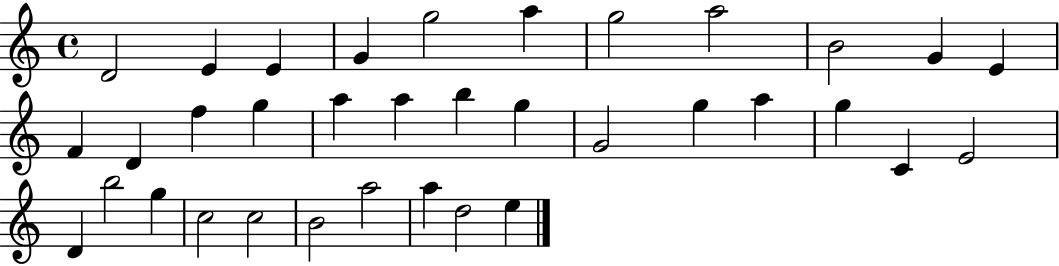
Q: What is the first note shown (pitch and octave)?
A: D4